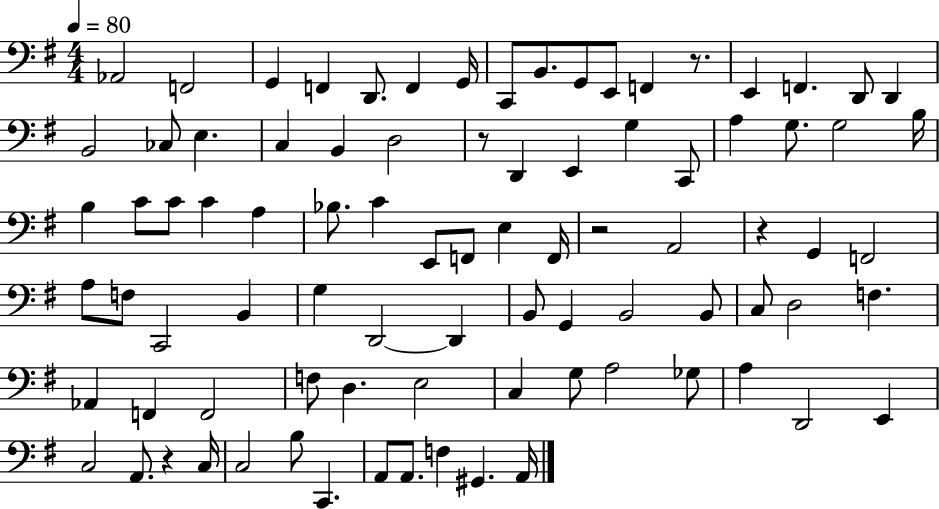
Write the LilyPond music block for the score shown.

{
  \clef bass
  \numericTimeSignature
  \time 4/4
  \key g \major
  \tempo 4 = 80
  aes,2 f,2 | g,4 f,4 d,8. f,4 g,16 | c,8 b,8. g,8 e,8 f,4 r8. | e,4 f,4. d,8 d,4 | \break b,2 ces8 e4. | c4 b,4 d2 | r8 d,4 e,4 g4 c,8 | a4 g8. g2 b16 | \break b4 c'8 c'8 c'4 a4 | bes8. c'4 e,8 f,8 e4 f,16 | r2 a,2 | r4 g,4 f,2 | \break a8 f8 c,2 b,4 | g4 d,2~ d,4 | b,8 g,4 b,2 b,8 | c8 d2 f4. | \break aes,4 f,4 f,2 | f8 d4. e2 | c4 g8 a2 ges8 | a4 d,2 e,4 | \break c2 a,8. r4 c16 | c2 b8 c,4. | a,8 a,8. f4 gis,4. a,16 | \bar "|."
}